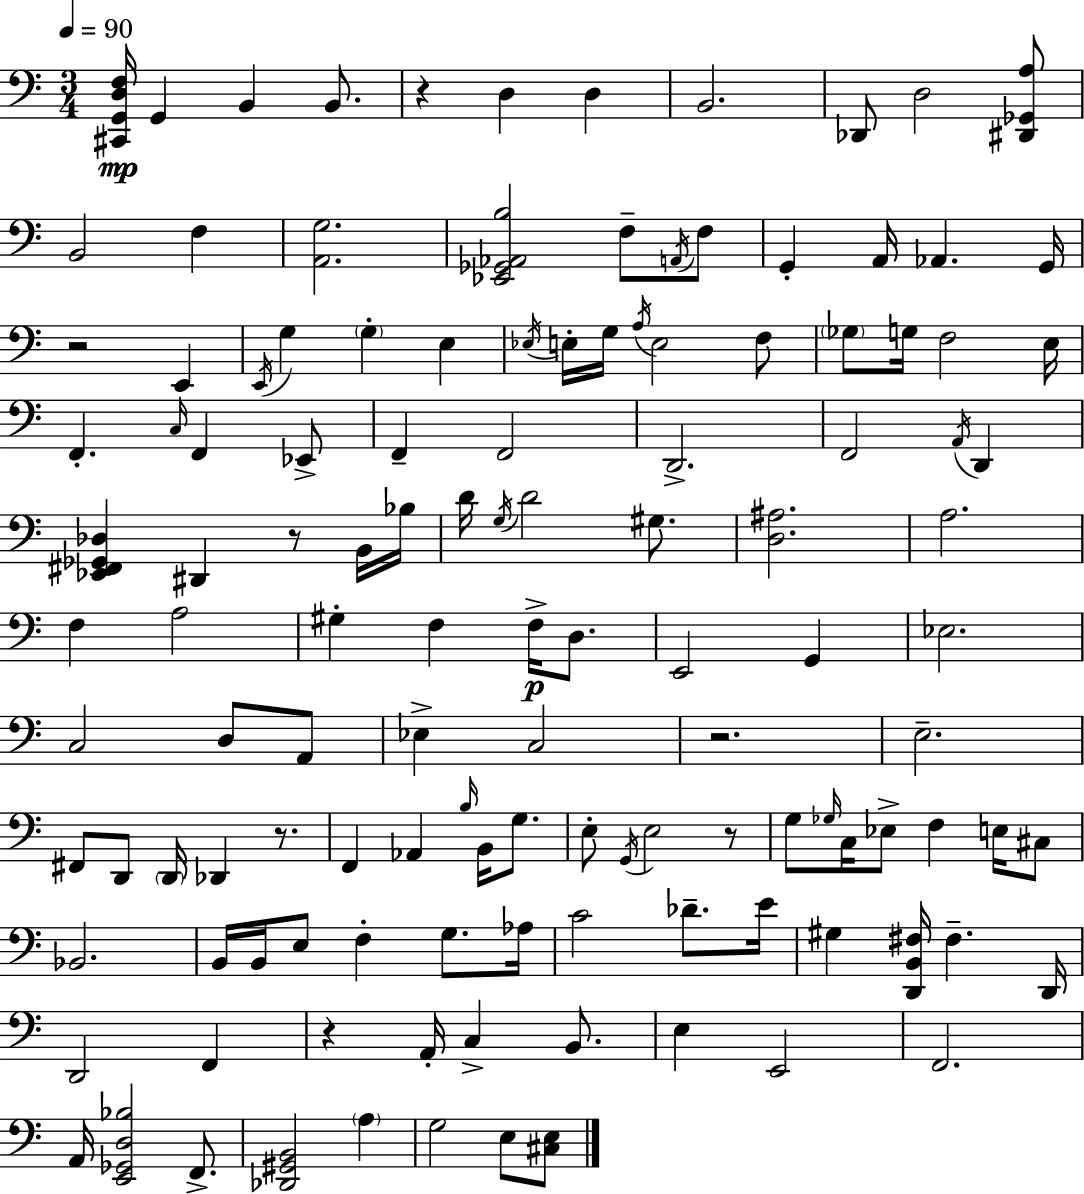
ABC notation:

X:1
T:
M:3/4
L:1/8
Q:1/4=90
K:Am clef=bass
!mp![^C,,G,,D,F,]/2 G,,2 B,,2 B,,3/2 | z2 D,2 D,2 | B,,6 | _D,, =D,4 [^D,,_G,,A,] |
B,,4 F,2 | [A,,G,]6 | [_E,,_G,,_A,,B,]4 !tenuto!F, {/=A,,/2} F, | .G,,2 A,,/2 _A,,3 G,,/2 |
z4 E,,2 | {/E,,/2} G,2 .G,2 E,2 | {/_E,/2} .=E,/2 G,/2 {/A,/2} =E,4 F, | _G, =G,/2 F,4 E,/2 |
.F,,3 {C,/2} F,,2 !accent!_E,, | !tenuto!F,,2 F,,4 | !accent!D,,6 | F,,4 {/A,,/2} D,,2 |
[_E,,^F,,_G,,_D,]2 ^D,,2 z B,,/2 _B,/2 | D/2 {/G,/2} D4 ^G,3/2 | [D,^A,]6 | A,6 |
F,2 A,4 | .^G,2 F,2 !p!!accent!F,/2 D,3/2 | E,,4 G,,2 | _E,6 |
C,4 D, A,, | !accent!_E,2 C,4 | z6 | !tenuto!E,6 |
^F,, D,, D,,/2 _D,,2 z3/2 | F,,2 _A,,2 {B,/2} B,,/2 G,3/2 | .E, {/G,,/2} E,4 z | G, {_G,/2} C,/2 !accent!_E, F,2 =E,/2 ^C, |
_B,,6 | B,,/2 B,,/2 E, .F,2 G,3/2 _A,/2 | C4 !tenuto!_D3/2 E/2 | ^G,2 [D,,B,,^F,]/2 !tenuto!^F,3 D,,/2 |
D,,4 F,,2 | z2 .A,,/2 !accent!C,2 B,,3/2 | E,2 E,,4 | F,,6 |
A,,/2 [E,,_G,,D,_B,]4 !accent!F,,3/2 | [_D,,^G,,B,,]4 A,2 | G,4 E, [^C,E,] |]